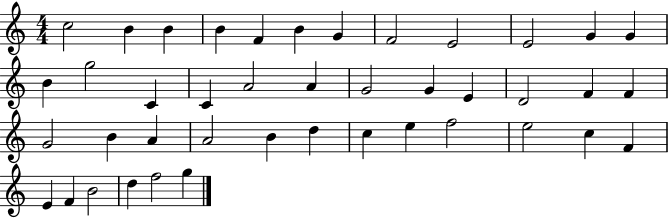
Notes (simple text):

C5/h B4/q B4/q B4/q F4/q B4/q G4/q F4/h E4/h E4/h G4/q G4/q B4/q G5/h C4/q C4/q A4/h A4/q G4/h G4/q E4/q D4/h F4/q F4/q G4/h B4/q A4/q A4/h B4/q D5/q C5/q E5/q F5/h E5/h C5/q F4/q E4/q F4/q B4/h D5/q F5/h G5/q